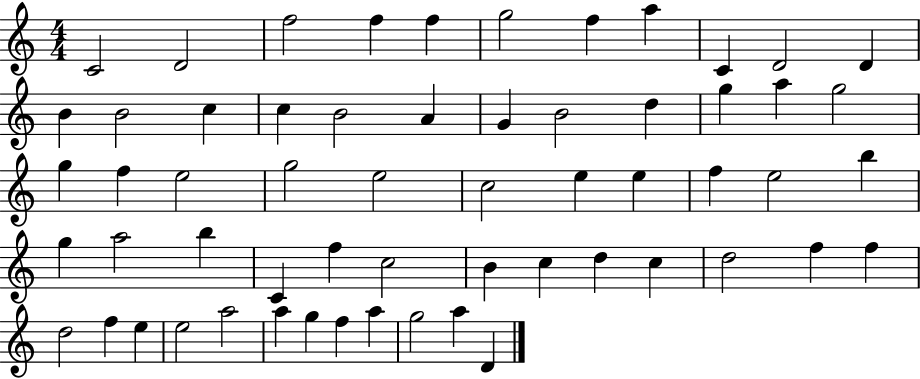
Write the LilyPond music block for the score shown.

{
  \clef treble
  \numericTimeSignature
  \time 4/4
  \key c \major
  c'2 d'2 | f''2 f''4 f''4 | g''2 f''4 a''4 | c'4 d'2 d'4 | \break b'4 b'2 c''4 | c''4 b'2 a'4 | g'4 b'2 d''4 | g''4 a''4 g''2 | \break g''4 f''4 e''2 | g''2 e''2 | c''2 e''4 e''4 | f''4 e''2 b''4 | \break g''4 a''2 b''4 | c'4 f''4 c''2 | b'4 c''4 d''4 c''4 | d''2 f''4 f''4 | \break d''2 f''4 e''4 | e''2 a''2 | a''4 g''4 f''4 a''4 | g''2 a''4 d'4 | \break \bar "|."
}